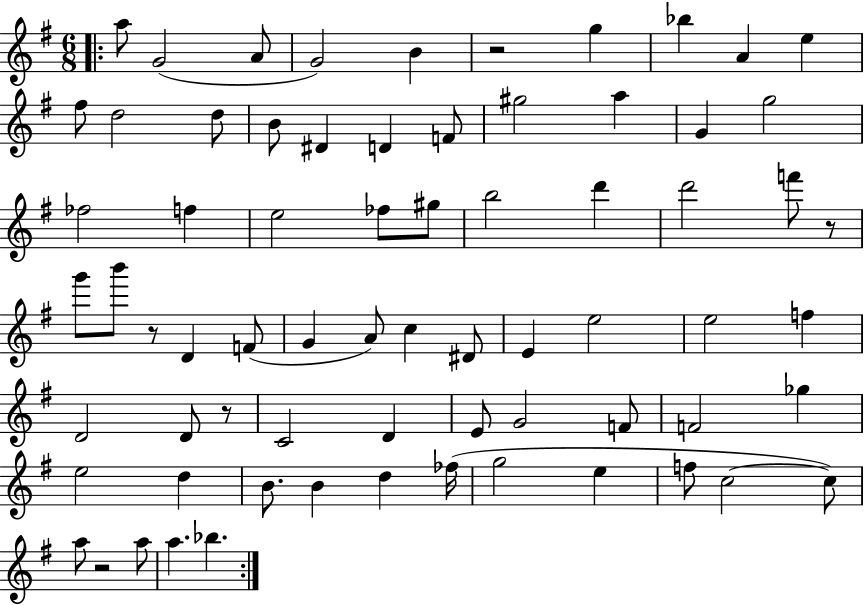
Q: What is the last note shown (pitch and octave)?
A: Bb5